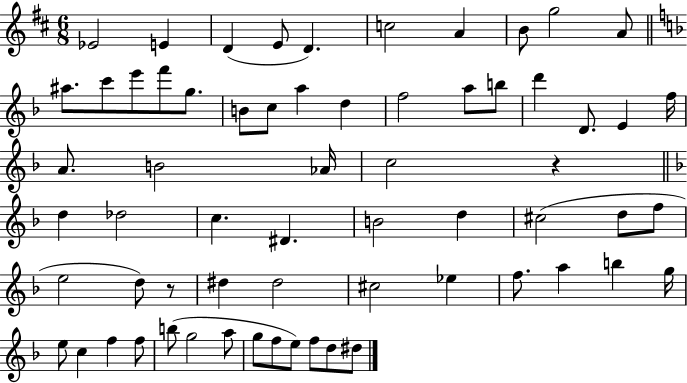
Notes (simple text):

Eb4/h E4/q D4/q E4/e D4/q. C5/h A4/q B4/e G5/h A4/e A#5/e. C6/e E6/e F6/e G5/e. B4/e C5/e A5/q D5/q F5/h A5/e B5/e D6/q D4/e. E4/q F5/s A4/e. B4/h Ab4/s C5/h R/q D5/q Db5/h C5/q. D#4/q. B4/h D5/q C#5/h D5/e F5/e E5/h D5/e R/e D#5/q D#5/h C#5/h Eb5/q F5/e. A5/q B5/q G5/s E5/e C5/q F5/q F5/e B5/e G5/h A5/e G5/e F5/e E5/e F5/e D5/e D#5/e